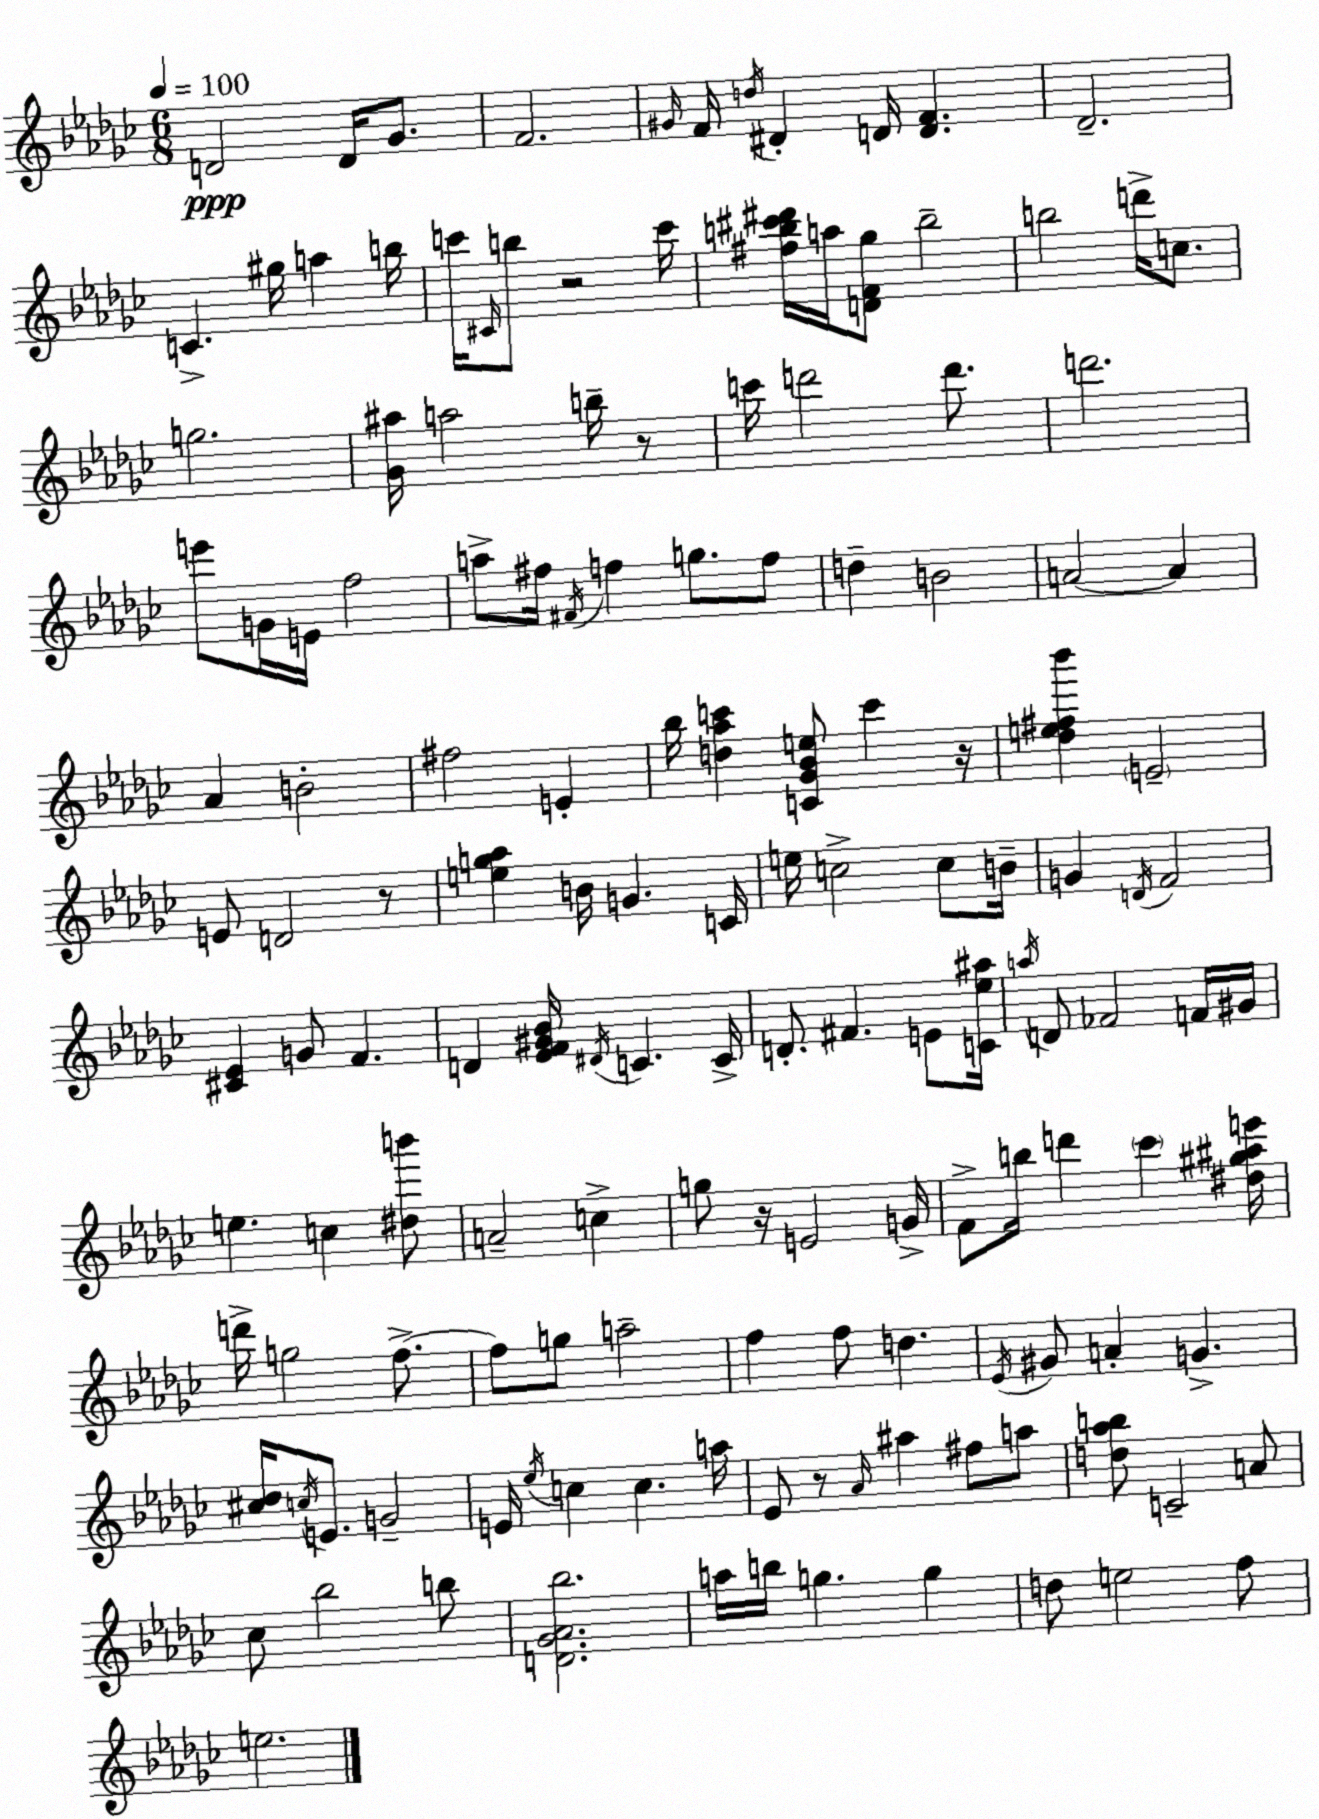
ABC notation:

X:1
T:
M:6/8
L:1/8
Q:1/4=100
K:Ebm
!ppp!=D4 =D/2 G3/2 | F6 | {^G/2} F/2 {/=d/2} .^D2 =D/2 [=DF]3 | !tenuto!D6 |
!accent!=C3 ^g/2 =a2 =b/2 | =c'/2 {^C/2} =b z4 =c'/2 | [^f=b^c'^d']/2 =a/2 [=D=Fg] !tenuto!=b4 | =b4 !accent!=d'/2 =c3/2 |
=g6 | [G^a]/2 =a4 !tenuto!=b/2 z | =c'/2 =d'4 =d'3/2 | =d'6 |
=e' =G/2 =E/2 f4 | !accent!=a ^f/2 {/^F/2} =f2 =g3/2 =f | !tenuto!=d2 =B4 | =A4- =A2 |
A2 .=B4 | ^f4 .=E2 | b/2 [=da=c']2 [=CGB=e] =c'2 z/2 | [d=e^fb']2 !tenuto!=E4 |
=E =D4 z | [=e=ga]2 =B/2 =G3 =C/2 | =e/2 !accent!=c4 =c !tenuto!=B/2 | =G2 {/=D/2} F4 |
[^CE]2 =G F3 | =D2 [EF^GB]/2 {/^D/2} =C3 !accent!=C/2 | .=D3/2 ^F3 =E [=C_e^a]/2 | {/=a/2} =D _F4 =F/2 ^G/2 |
=e3 =c2 [^d=b'] | !tenuto!=A4 !accent!=c2 | =g z/2 =E4 !accent!=G/2 | !accent!F =b/2 =d'2 c'2 [^d^g^a=e']/2 |
!accent!=d'/2 =g4 !accent!f3/2- | f =g !tenuto!=a4 | f2 f =d3 | {/E/2} ^G .=A2 !accent!=G3 |
[^cd]/2 {/=c/2} =E3/2 !tenuto!=G4 | =E/2 {/_e/2} =c2 =c3 =a/2 | E z {A/2} ^a2 ^f =a | [=da=b] !tenuto!=C4 =A |
c b4 =b | [=DGAb]6 | =a/2 =b/2 =g3 =g2 | =d =e4 f |
=e6 |]